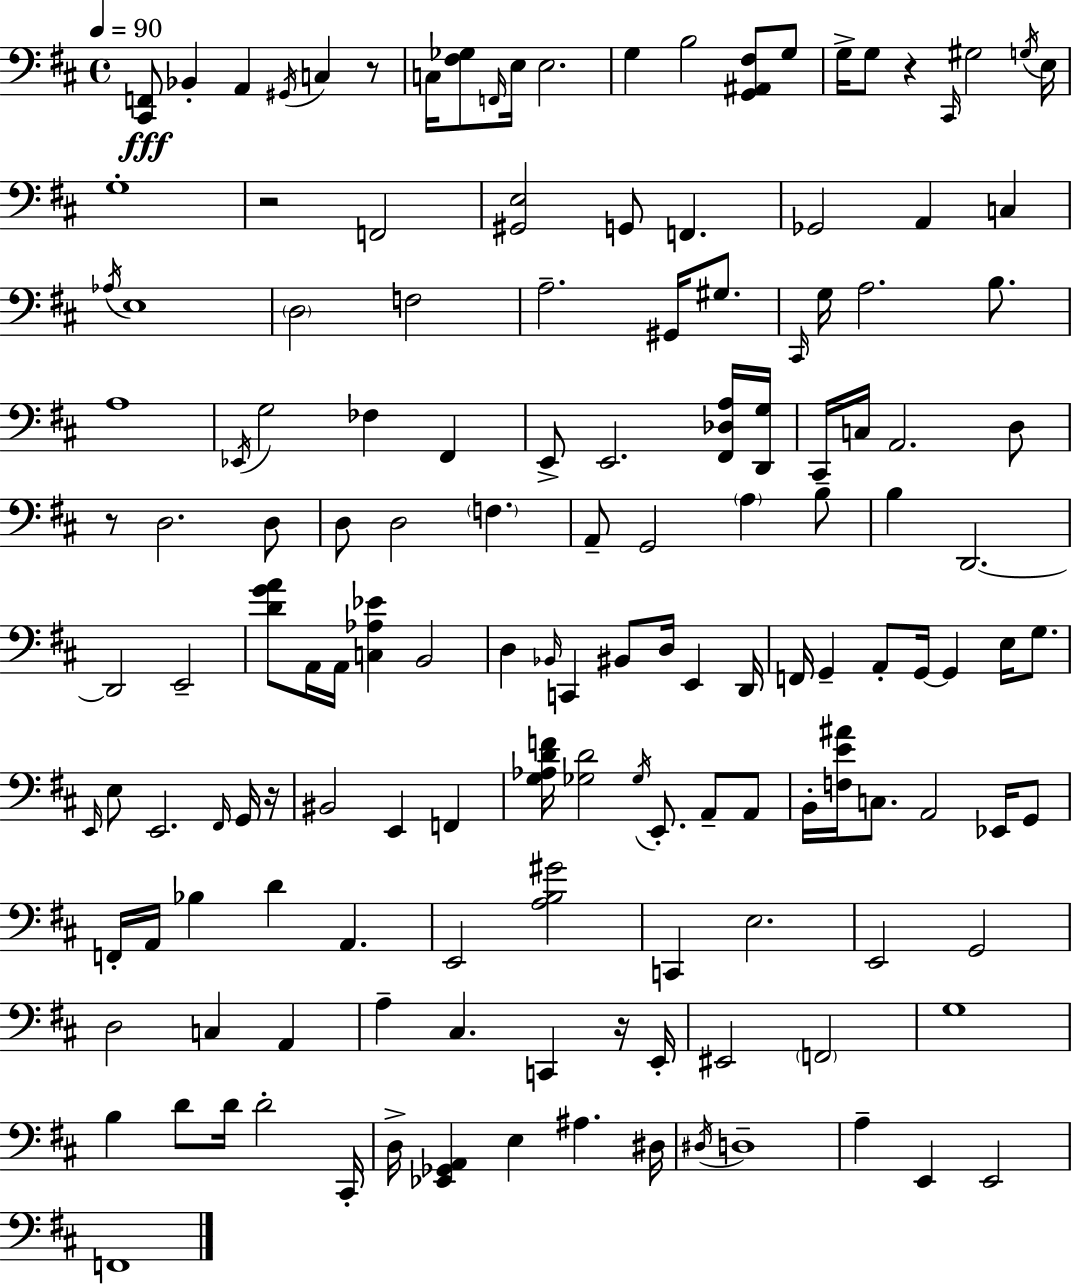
{
  \clef bass
  \time 4/4
  \defaultTimeSignature
  \key d \major
  \tempo 4 = 90
  <cis, f,>8\fff bes,4-. a,4 \acciaccatura { gis,16 } c4 r8 | c16 <fis ges>8 \grace { f,16 } e16 e2. | g4 b2 <g, ais, fis>8 g8 | g16-> g8 r4 \grace { cis,16 } gis2 \acciaccatura { g16 } e16 | \break g1-. | r2 f,2 | <gis, e>2 g,8 f,4. | ges,2 a,4 c4 | \break \acciaccatura { aes16 } e1 | \parenthesize d2 f2 | a2.-- gis,16 gis8. | \grace { cis,16 } g16 a2. b8. | \break a1 | \acciaccatura { ees,16 } g2 fes4 fis,4 | e,8-> e,2. <fis, des a>16 <d, g>16 | cis,16 c16 a,2. d8 | \break r8 d2. d8 | d8 d2 \parenthesize f4. | a,8-- g,2 \parenthesize a4 b8-- | b4 d,2.~ | \break d,2 e,2-- | <d' g' a'>8 a,16 a,16 <c aes ees'>4 b,2 | d4 \grace { bes,16 } c,4 bis,8 d16 e,4 d,16 | f,16 g,4-- a,8-. g,16~ g,4 e16 g8. | \break \grace { e,16 } e8 e,2. \grace { fis,16 } g,16 r16 | bis,2 e,4 f,4 | <g aes d' f'>16 <ges d'>2 \acciaccatura { ges16 } e,8.-. a,8-- a,8 | b,16-. <f e' ais'>16 c8. a,2 ees,16 g,8 | \break f,16-. a,16 bes4 d'4 a,4. | e,2 <a b gis'>2 | c,4 e2. | e,2 g,2 | \break d2 c4 a,4 | a4-- cis4. c,4 r16 e,16-. | eis,2 \parenthesize f,2 | g1 | \break b4 d'8 d'16 d'2-. cis,16-. | d16-> <ees, ges, a,>4 e4 ais4. dis16 | \acciaccatura { dis16 } d1-- | a4-- e,4 e,2 | \break f,1 | \bar "|."
}